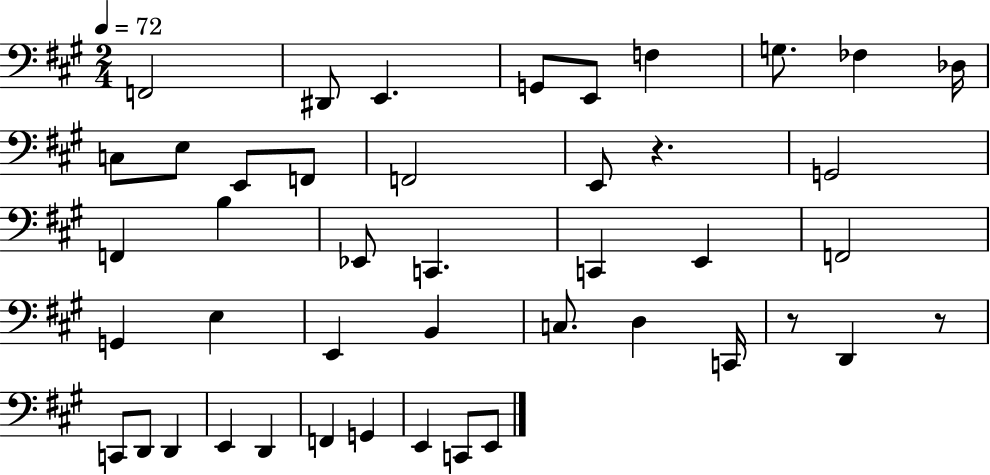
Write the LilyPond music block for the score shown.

{
  \clef bass
  \numericTimeSignature
  \time 2/4
  \key a \major
  \tempo 4 = 72
  f,2 | dis,8 e,4. | g,8 e,8 f4 | g8. fes4 des16 | \break c8 e8 e,8 f,8 | f,2 | e,8 r4. | g,2 | \break f,4 b4 | ees,8 c,4. | c,4 e,4 | f,2 | \break g,4 e4 | e,4 b,4 | c8. d4 c,16 | r8 d,4 r8 | \break c,8 d,8 d,4 | e,4 d,4 | f,4 g,4 | e,4 c,8 e,8 | \break \bar "|."
}